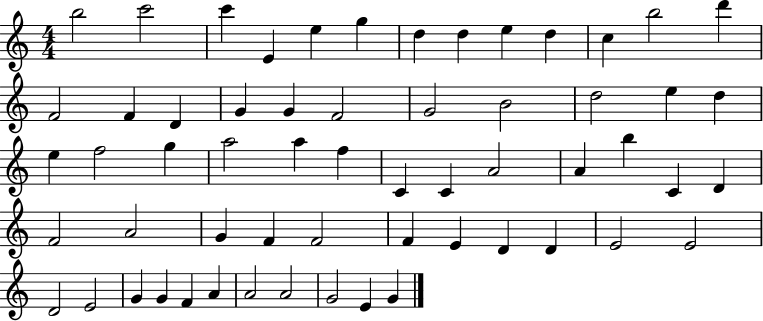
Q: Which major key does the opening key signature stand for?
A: C major